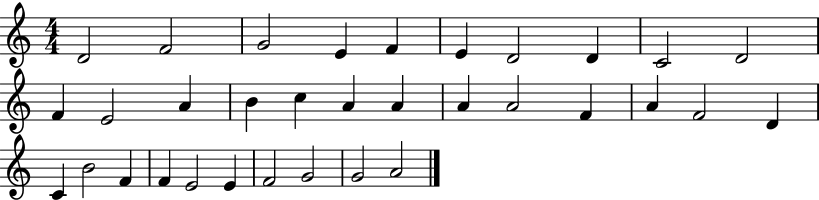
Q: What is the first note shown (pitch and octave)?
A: D4